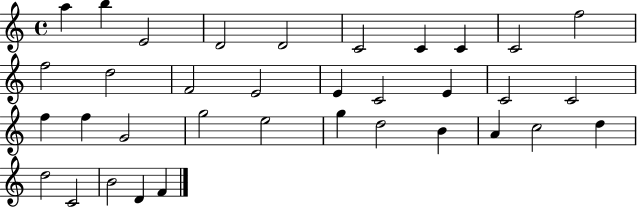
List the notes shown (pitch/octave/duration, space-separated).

A5/q B5/q E4/h D4/h D4/h C4/h C4/q C4/q C4/h F5/h F5/h D5/h F4/h E4/h E4/q C4/h E4/q C4/h C4/h F5/q F5/q G4/h G5/h E5/h G5/q D5/h B4/q A4/q C5/h D5/q D5/h C4/h B4/h D4/q F4/q